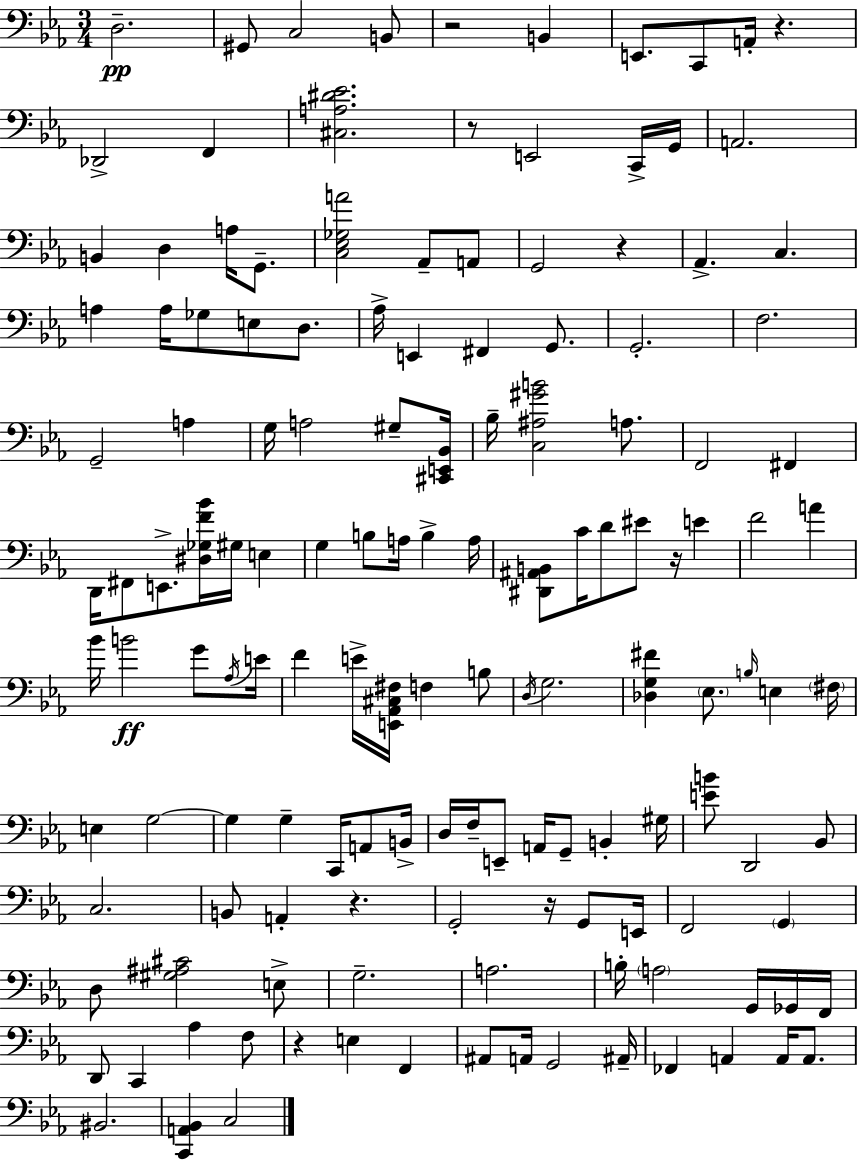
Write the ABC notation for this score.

X:1
T:
M:3/4
L:1/8
K:Eb clef=bass
!pp!!tenuto!D,6 | ^G,, C,4 =B,, | z4 =B,,2 | =E,,3/2 C,, .=A,,/2 z3 |
!accent!_D,,4 F,,2 | [^C,=A,^DE]6 | z =E,,4 !accent!C,,/2 G,,/2 | =A,,6 |
=B,,2 D,2 =A,/2 !tenuto!G,,3/2 | [C,E,_G,=A]4 !tenuto!_A,, =A,, | G,,4 z2 | !accent!A,,3 C,3 |
=A,2 =A,/2 _G, =E, D,3/2 | !accent!A,/2 =E,,2 ^F,,2 G,,3/2 | .G,,6 | F,6 |
!tenuto!G,,4 =A,2 | G,/2 =A,4 !tenuto!^G, [^C,,=E,,B,,]/2 | !tenuto!B,/2 [C,^A,^G=B]4 =A,3/2 | F,,4 ^F,,2 |
D,,/2 ^F,, !accent!=E,,3/2 [^D,_G,=FB]/2 ^G,/2 =E,2 | G,2 =B, =A,/2 !accent!=B,2 =A,/2 | [^D,,^A,,=B,,] C/2 =D ^E z/2 =E2 | F4 =A2 |
B/2 !ff!=B4 G {/A,/2} =E/2 | F2 !accent!=E/2 [=E,,A,,^C,^F,]/2 =F,2 =B, | {/D,/2} G,6 | [_D,G,^F]2 E,3/2 {=B,/2} =E,2 ^F,/2 |
=E,2 G,4- | G,2 !tenuto!G,2 C,,/2 =A,, !accent!=B,,/2 | D,/2 !tenuto!F,/2 !tenuto!=E,, =A,,/2 !tenuto!G,, .=B,,2 ^G,/2 | [=E=B] D,,4 _B,, |
C,6 | =B,, .=A,,2 z3 | .G,,4 z/2 G,, =E,,/2 | F,,4 G,,2 |
D, [^G,^A,^C]4 !accent!=E, | !tenuto!G,6 | =A,6 | .=B,/2 =A,4 G,,/2 _G,,/2 F,,/2 |
D,, C,,2 A,2 F, | z2 =E,2 F,,2 | ^A,, =A,,/2 G,,4 !tenuto!^A,,/2 | _F,,2 =A,,2 =A,,/2 =A,,3/2 |
^B,,6 | [C,,=A,,B,,]2 C,4 |]